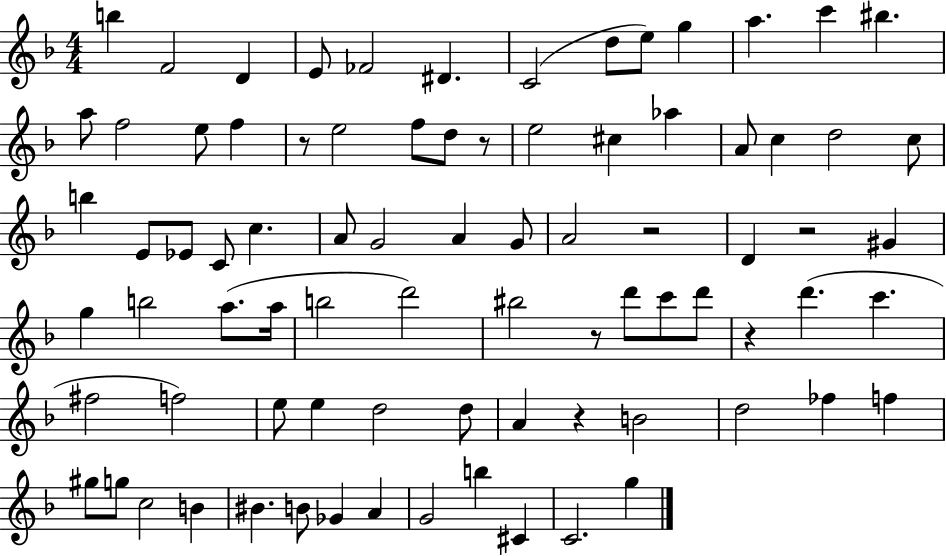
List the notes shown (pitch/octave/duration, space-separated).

B5/q F4/h D4/q E4/e Fb4/h D#4/q. C4/h D5/e E5/e G5/q A5/q. C6/q B#5/q. A5/e F5/h E5/e F5/q R/e E5/h F5/e D5/e R/e E5/h C#5/q Ab5/q A4/e C5/q D5/h C5/e B5/q E4/e Eb4/e C4/e C5/q. A4/e G4/h A4/q G4/e A4/h R/h D4/q R/h G#4/q G5/q B5/h A5/e. A5/s B5/h D6/h B#5/h R/e D6/e C6/e D6/e R/q D6/q. C6/q. F#5/h F5/h E5/e E5/q D5/h D5/e A4/q R/q B4/h D5/h Fb5/q F5/q G#5/e G5/e C5/h B4/q B#4/q. B4/e Gb4/q A4/q G4/h B5/q C#4/q C4/h. G5/q